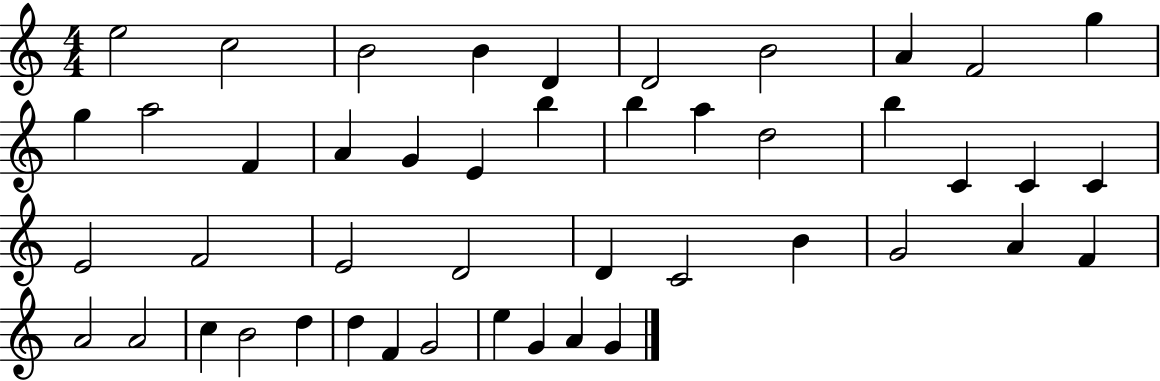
X:1
T:
M:4/4
L:1/8
K:C
e4 c4 | B4 B2 D2 | D4 B4 | A2 F4 g2 |
g2 a4 F2 | A2 G2 E2 b2 | b2 a2 d4 | b2 C2 C2 C2 |
E4 F4 | E4 D4 | D2 C4 B2 | G4 A2 F2 |
A4 A4 | c2 B4 d2 | d2 F2 G4 | e2 G2 A2 G2 |]